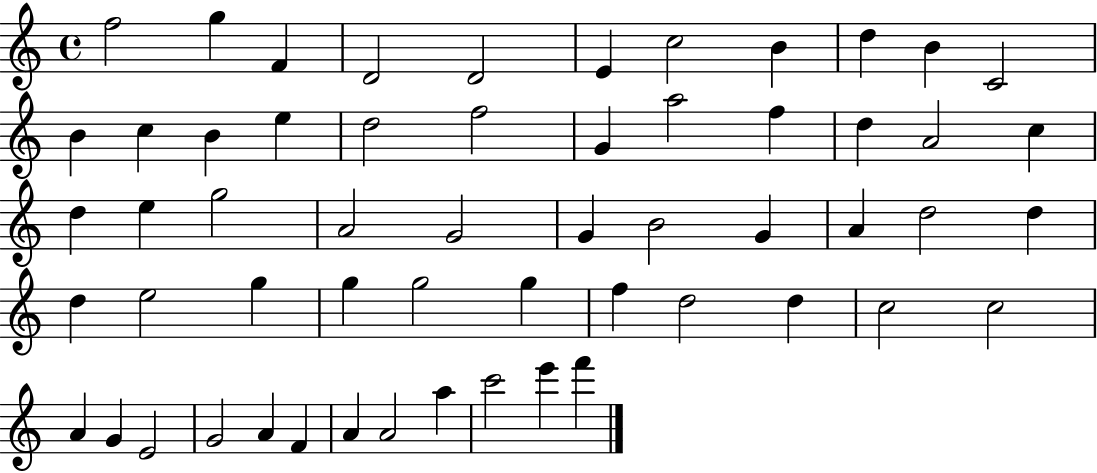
X:1
T:
M:C
L:1/8
K:C
f4 g2 F2 | D4 D4 | E2 c4 B2 | d2 B2 C4 |
B2 c2 B2 e2 | d4 f4 | G2 a4 f2 | d2 A4 c2 |
d2 e2 g4 | A4 G4 | G2 B4 G2 | A2 d4 d2 |
d2 e4 g2 | g2 g4 g2 | f2 d4 d2 | c4 c4 |
A2 G2 E4 | G4 A2 F2 | A2 A4 a2 | c'4 e'2 f'2 |]